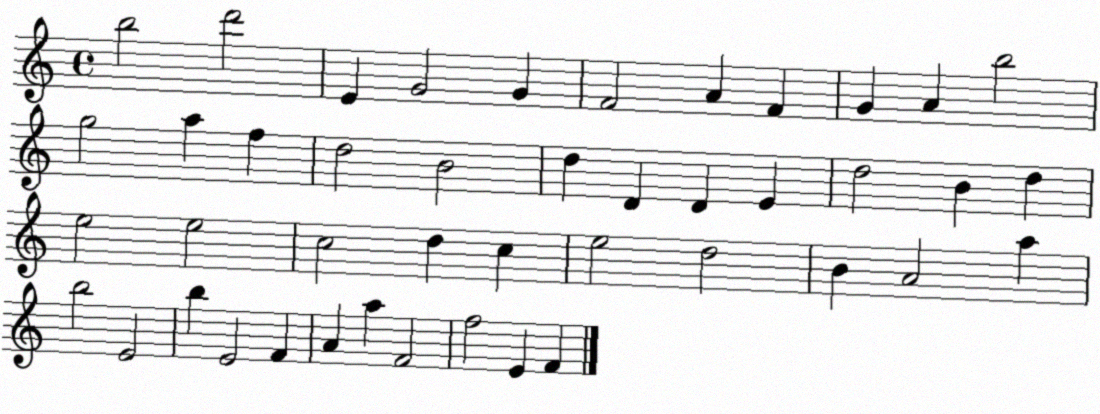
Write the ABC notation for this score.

X:1
T:
M:C
L:1/8
K:C
b4 d'4 | E2 G4 G2 | F4 A2 F2 | G2 A2 b4 |
g4 a2 f2 | d4 B4 | d2 D2 D2 E2 | d4 B2 d2 |
e4 e4 | c4 d2 c2 | e4 d4 | B2 A4 a2 |
b4 E4 | b2 E4 F2 | A2 a2 F4 | f4 E2 F2 |]